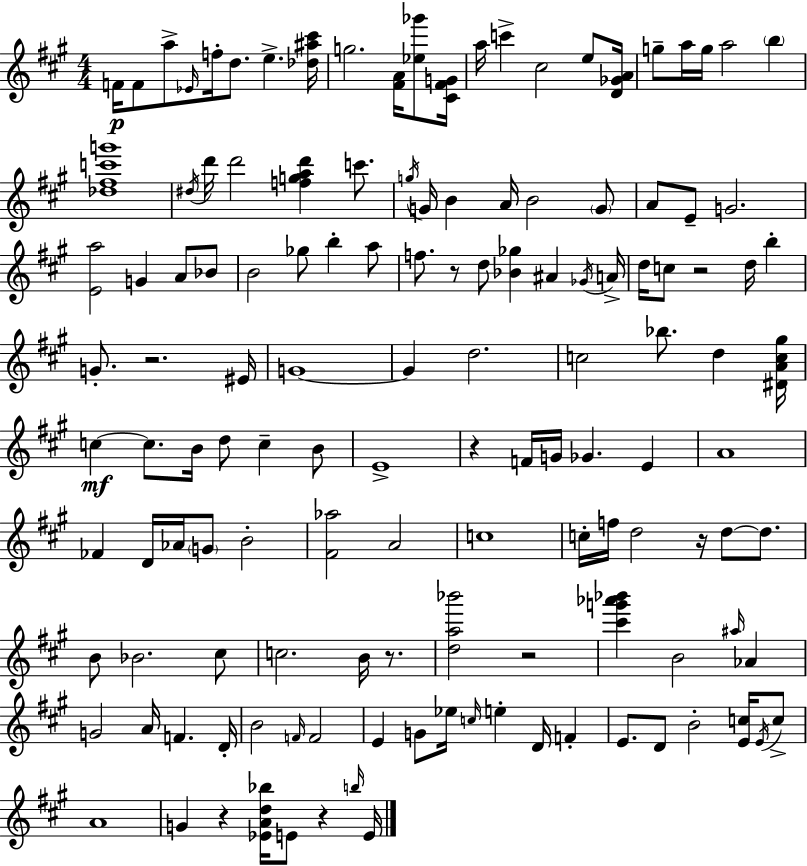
{
  \clef treble
  \numericTimeSignature
  \time 4/4
  \key a \major
  f'16\p f'8 a''8-> \grace { ees'16 } f''16-. d''8. e''4.-> <des'' ais'' cis'''>16 | g''2. <fis' a'>16 <ees'' ges'''>8 <cis' fis' g'>16 | a''16 c'''4-> cis''2 e''8 <d' ges' a'>16 | g''8-- a''16 g''16 a''2 \parenthesize b''4 | \break <des'' fis'' c''' g'''>1 | \acciaccatura { dis''16 } d'''16 d'''2 <f'' g'' a'' d'''>4 c'''8. | \acciaccatura { g''16 } g'16 b'4 a'16 b'2 \parenthesize g'8 | a'8 e'8-- g'2. | \break <e' a''>2 g'4 a'8 bes'8 | b'2 ges''8 b''4-. a''8 | f''8. r8 d''8 <bes' ges''>4 ais'4 \acciaccatura { ges'16 } a'16-> | d''16 c''8 r2 d''16 b''4-. | \break g'8.-. r2. eis'16 | g'1~ | g'4 d''2. | c''2 bes''8. d''4 <dis' a' c'' gis''>16 | \break c''4~\mf c''8. b'16 d''8 c''4-- b'8 | e'1-> | r4 f'16 g'16 ges'4. e'4 | a'1 | \break fes'4 d'16 aes'16 \parenthesize g'8 b'2-. | <fis' aes''>2 a'2 | c''1 | c''16-. f''16 d''2 r16 d''8~ d''8. | \break b'8 bes'2. cis''8 | c''2. b'16 r8. | <d'' a'' bes'''>2 r2 | <cis''' g''' aes''' bes'''>4 b'2 \grace { ais''16 } aes'4 | \break g'2 a'16 f'4. d'16-. | b'2 \grace { f'16 } f'2 | e'4 g'8 ees''16 \grace { c''16 } e''4-. d'16 f'4-. | e'8. d'8 b'2-. <e' c''>16 \acciaccatura { e'16 } c''8-> | \break a'1 | g'4 r4 <ees' a' d'' bes''>16 e'8 r4 \grace { b''16 } e'16 | \bar "|."
}